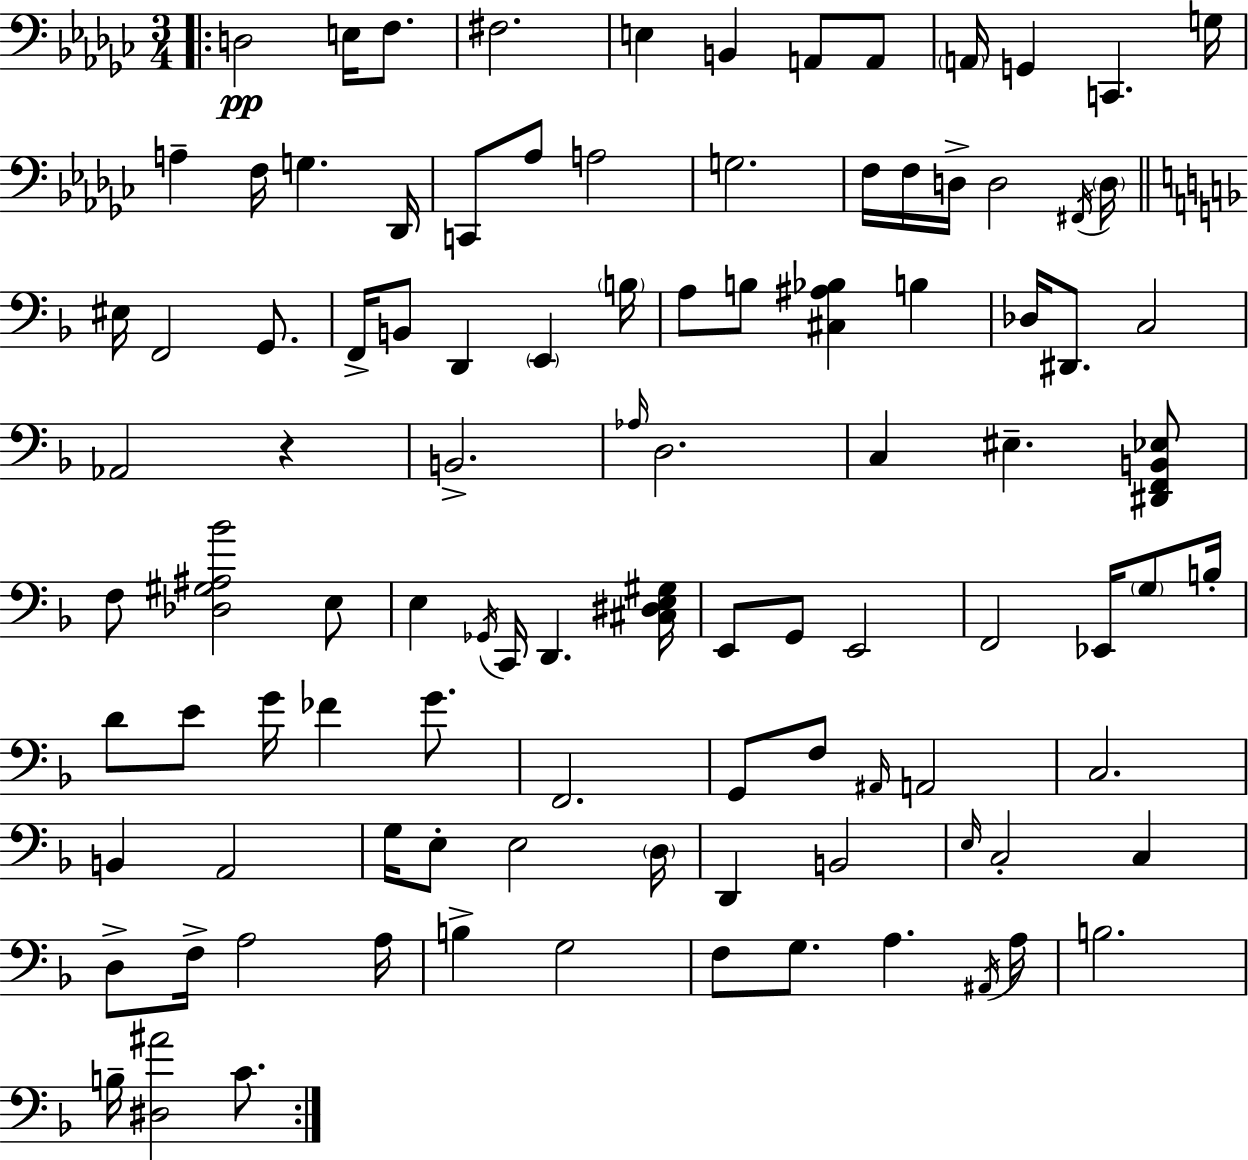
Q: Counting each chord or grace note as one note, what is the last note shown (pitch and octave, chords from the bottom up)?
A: C4